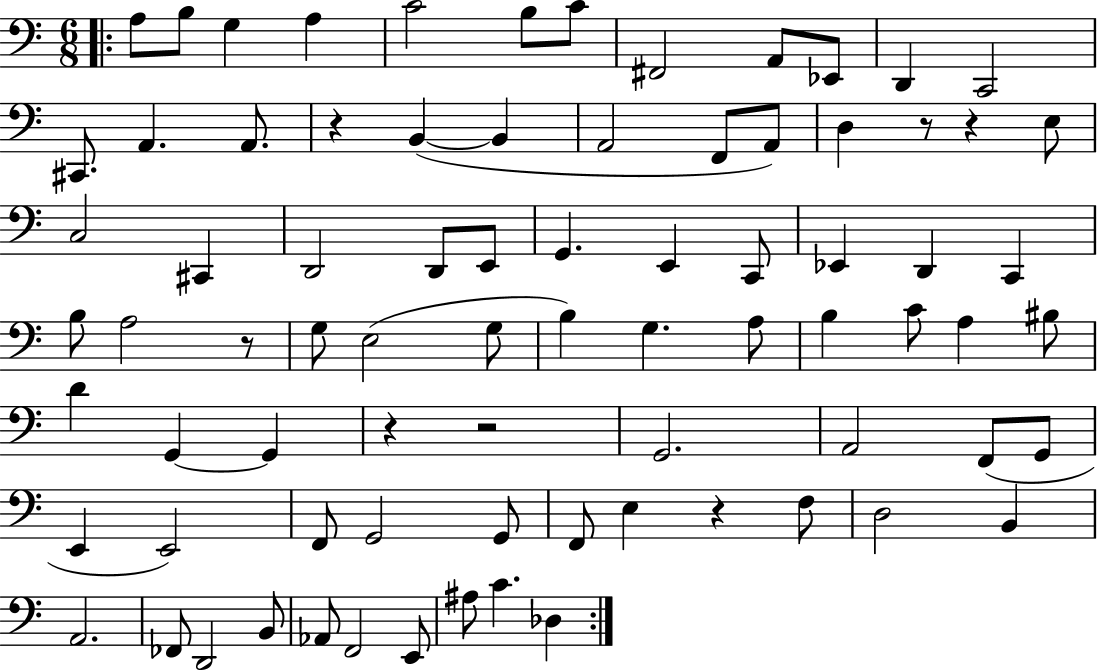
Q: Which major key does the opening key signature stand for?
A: C major